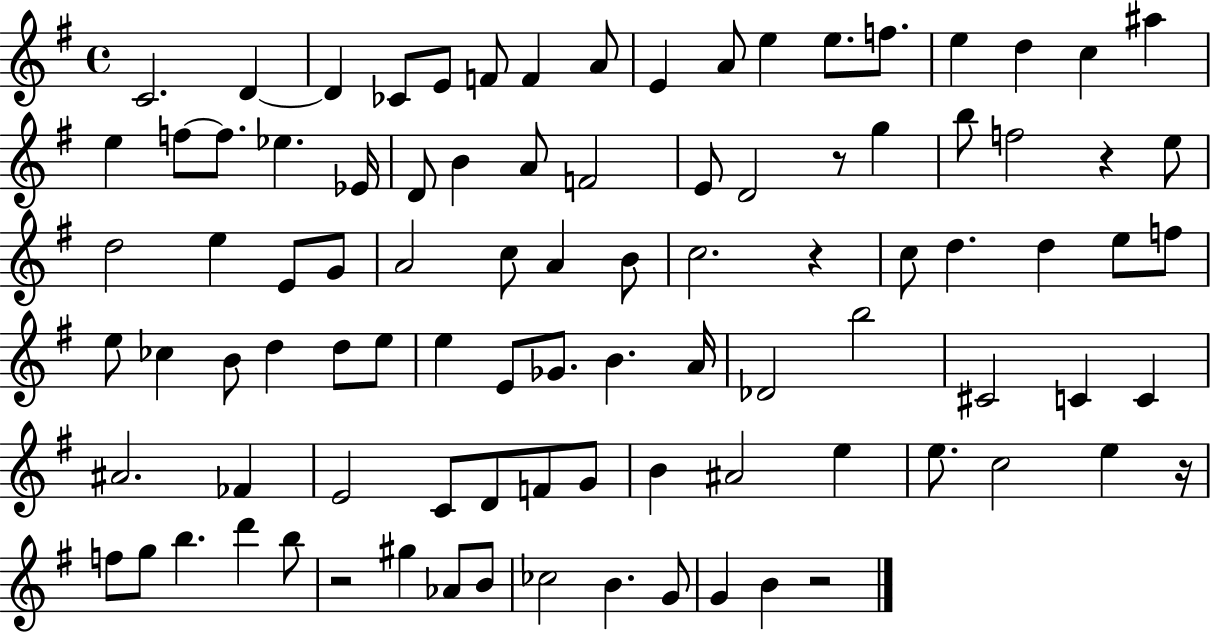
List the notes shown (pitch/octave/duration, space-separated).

C4/h. D4/q D4/q Cb4/e E4/e F4/e F4/q A4/e E4/q A4/e E5/q E5/e. F5/e. E5/q D5/q C5/q A#5/q E5/q F5/e F5/e. Eb5/q. Eb4/s D4/e B4/q A4/e F4/h E4/e D4/h R/e G5/q B5/e F5/h R/q E5/e D5/h E5/q E4/e G4/e A4/h C5/e A4/q B4/e C5/h. R/q C5/e D5/q. D5/q E5/e F5/e E5/e Cb5/q B4/e D5/q D5/e E5/e E5/q E4/e Gb4/e. B4/q. A4/s Db4/h B5/h C#4/h C4/q C4/q A#4/h. Fb4/q E4/h C4/e D4/e F4/e G4/e B4/q A#4/h E5/q E5/e. C5/h E5/q R/s F5/e G5/e B5/q. D6/q B5/e R/h G#5/q Ab4/e B4/e Cb5/h B4/q. G4/e G4/q B4/q R/h